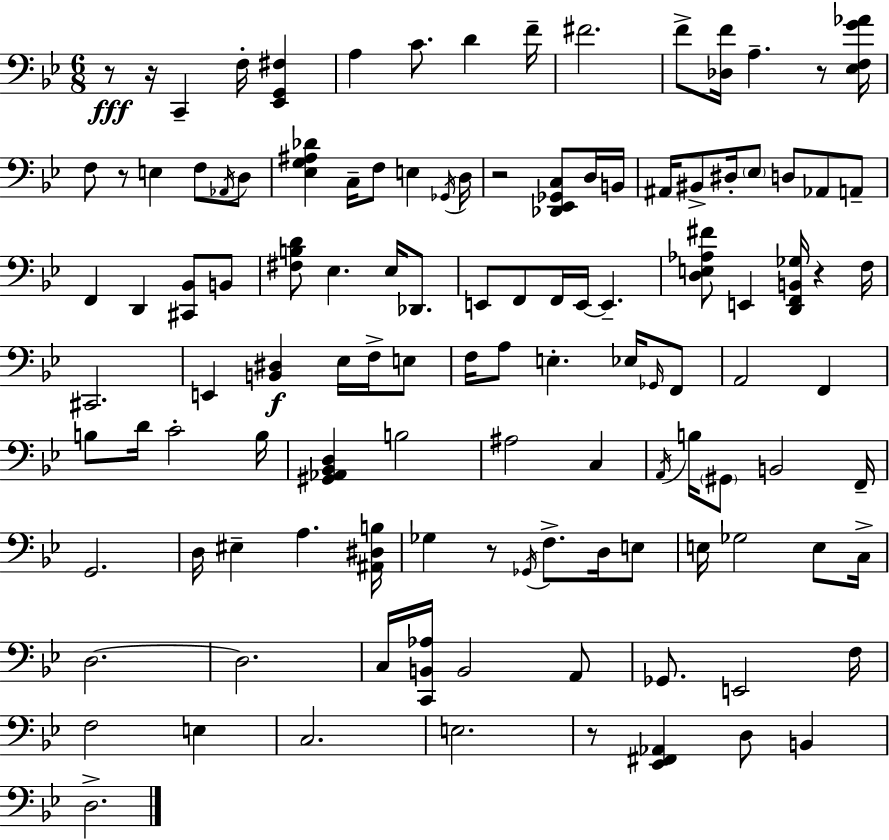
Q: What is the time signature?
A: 6/8